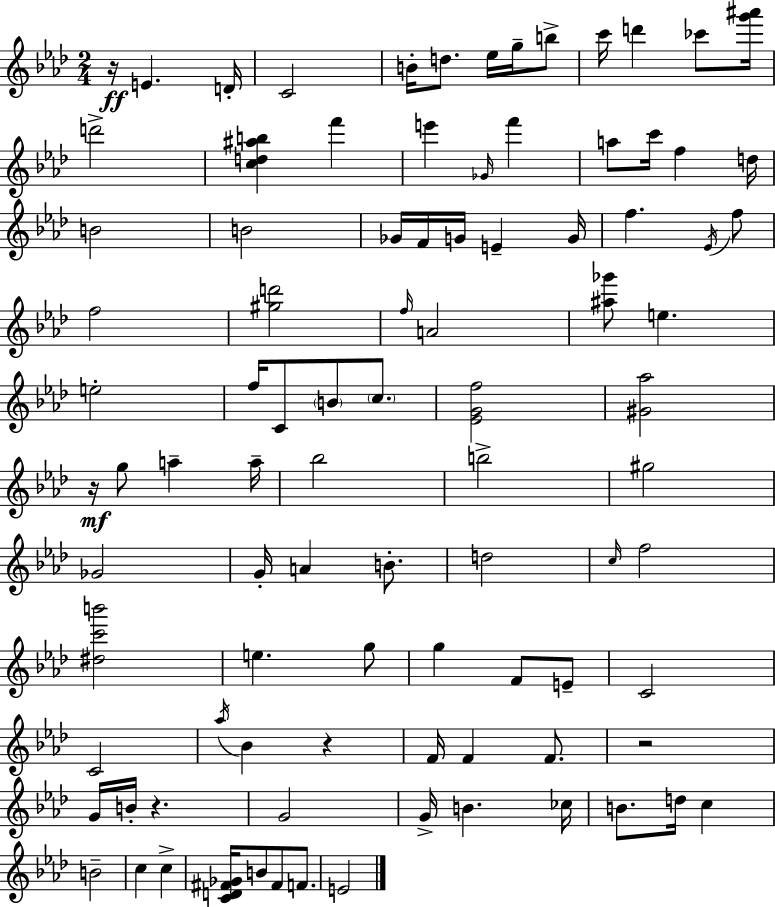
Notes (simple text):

R/s E4/q. D4/s C4/h B4/s D5/e. Eb5/s G5/s B5/e C6/s D6/q Cb6/e [G6,A#6]/s D6/h [C5,D5,A#5,B5]/q F6/q E6/q {Gb4/s} F6/q A5/e C6/s F5/q D5/s B4/h B4/h Gb4/s F4/s G4/s E4/q G4/s F5/q. {Eb4/s} F5/e F5/h [G#5,D6]/h {F5/s} A4/h [A#5,Gb6]/e E5/q. E5/h F5/s C4/e B4/e C5/e. [Eb4,G4,F5]/h [G#4,Ab5]/h R/s G5/e A5/q A5/s Bb5/h B5/h G#5/h Gb4/h G4/s A4/q B4/e. D5/h {C5/s} F5/h [D#5,C6,B6]/h E5/q. G5/e G5/q F4/e E4/e C4/h C4/h {Ab5/s} Bb4/q R/q F4/s F4/q F4/e. R/h G4/s B4/s R/q. G4/h G4/s B4/q. Cb5/s B4/e. D5/s C5/q B4/h C5/q C5/q [C4,D4,F#4,Gb4]/s B4/e F#4/e F4/e. E4/h